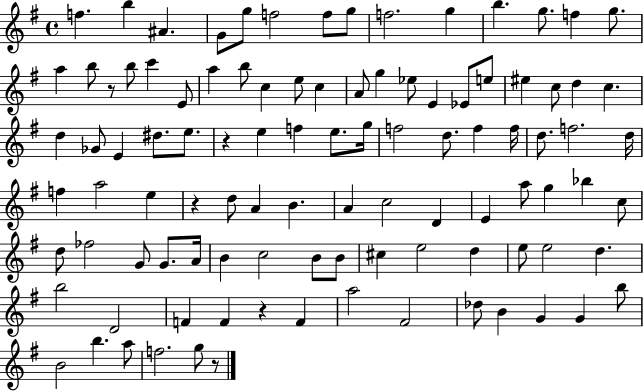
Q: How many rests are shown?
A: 5